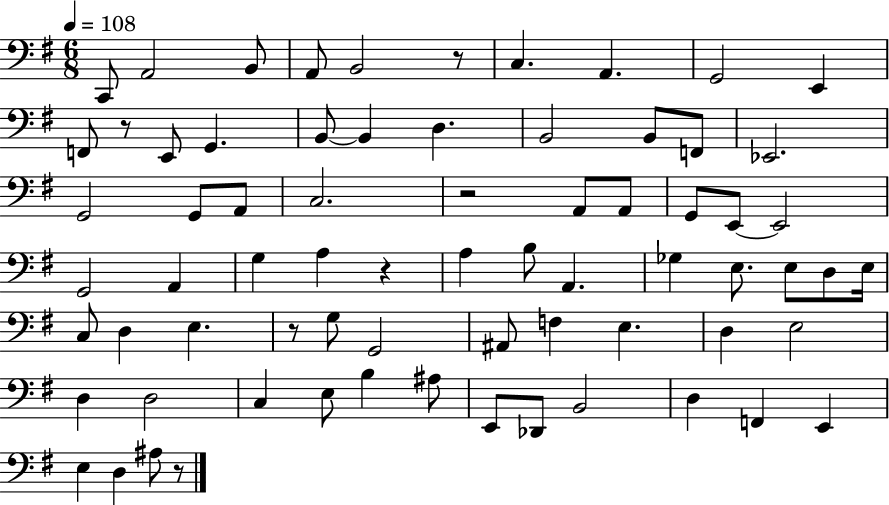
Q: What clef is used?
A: bass